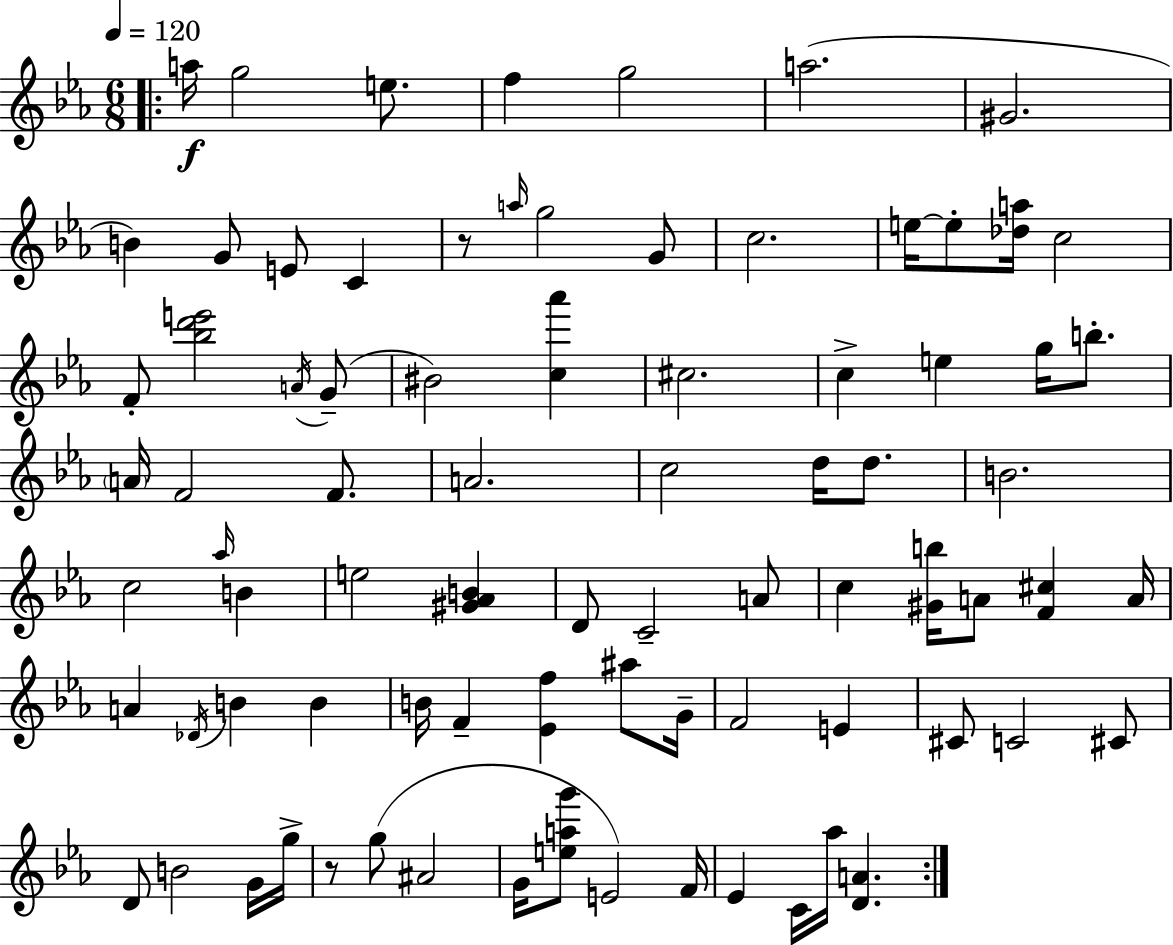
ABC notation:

X:1
T:
M:6/8
L:1/8
Q:1/4=120
K:Cm
|: !f!=a/2 g4 =e3/2 | f2 g4 | (=a6 | ^G6 |
=B2) G =E C2 | z {=a/2} g4 G | c6 | =e/2- .=e [_d=a]/2 c4 |
.F [bd'=e']4 {/=A/2} (!tenuto!G | ^B4) [ca']2 | ^c6 | !accent!c2 =e2 g/2 .=b3/2 |
=A/2 F4 F3/2 | =A6 | c4 d/2 d3/2 | =B6 |
c4 {a/2} =B2 | =e4 [^GA=B]2 | D !tenuto!C4 =A | c2 [^G=b]/2 =A [F^c]2 =A/2 |
=A2 {/_D/2} =B2 =B2 | =B/2 !tenuto!F2 [Ef]2 ^a !tenuto!G/2 | F4 =E2 | ^C =C4 ^C |
D =B4 G/2 !accent!g/2 | z (g ^A4 | G/2 [=e=ag'] =E4) F/2 | E2 C/2 a/2 [D=A]3 :|